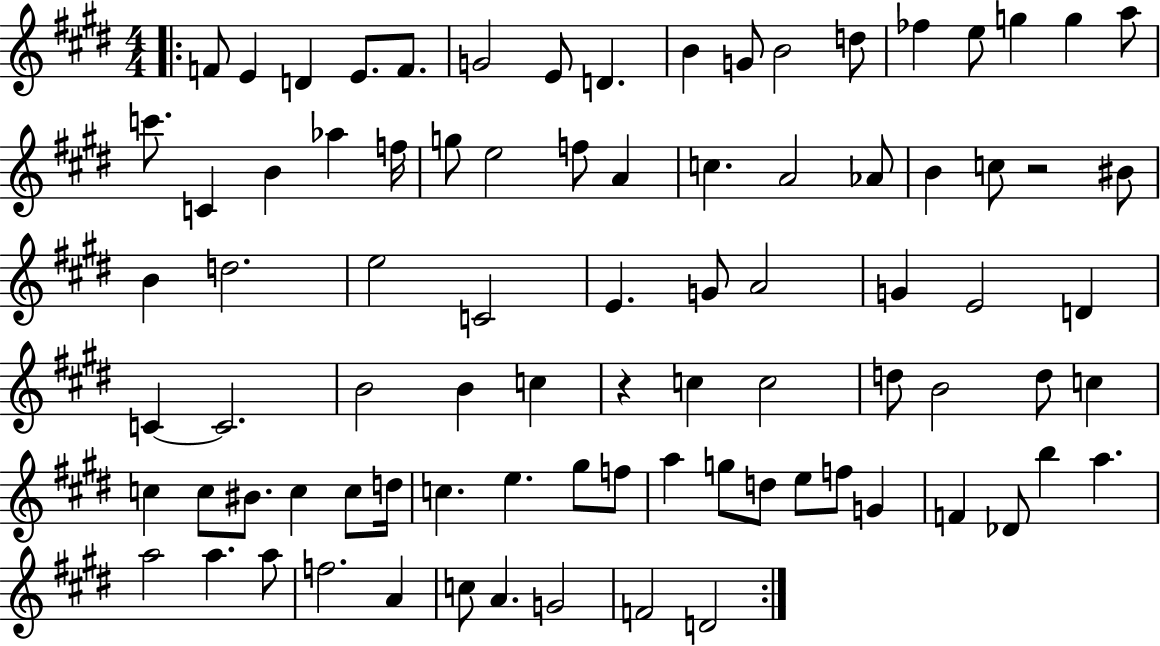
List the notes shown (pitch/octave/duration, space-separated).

F4/e E4/q D4/q E4/e. F4/e. G4/h E4/e D4/q. B4/q G4/e B4/h D5/e Fb5/q E5/e G5/q G5/q A5/e C6/e. C4/q B4/q Ab5/q F5/s G5/e E5/h F5/e A4/q C5/q. A4/h Ab4/e B4/q C5/e R/h B#4/e B4/q D5/h. E5/h C4/h E4/q. G4/e A4/h G4/q E4/h D4/q C4/q C4/h. B4/h B4/q C5/q R/q C5/q C5/h D5/e B4/h D5/e C5/q C5/q C5/e B#4/e. C5/q C5/e D5/s C5/q. E5/q. G#5/e F5/e A5/q G5/e D5/e E5/e F5/e G4/q F4/q Db4/e B5/q A5/q. A5/h A5/q. A5/e F5/h. A4/q C5/e A4/q. G4/h F4/h D4/h